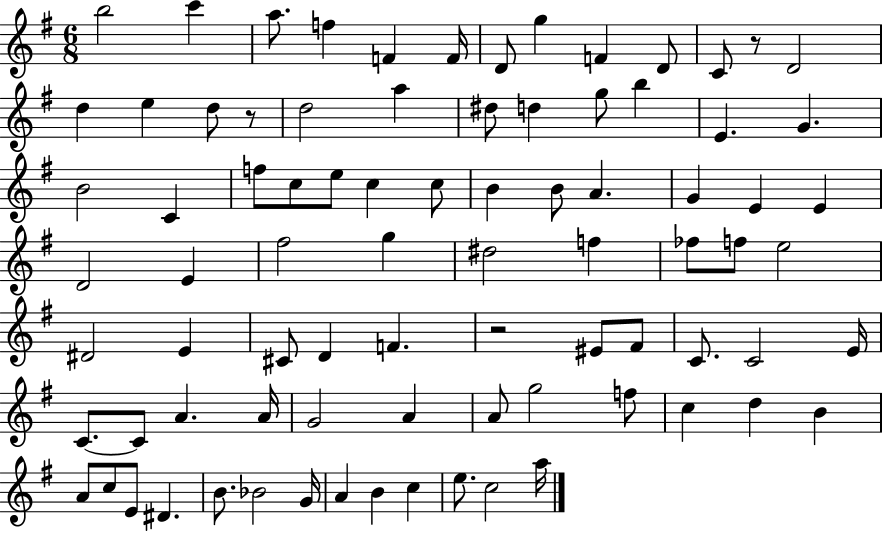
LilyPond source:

{
  \clef treble
  \numericTimeSignature
  \time 6/8
  \key g \major
  b''2 c'''4 | a''8. f''4 f'4 f'16 | d'8 g''4 f'4 d'8 | c'8 r8 d'2 | \break d''4 e''4 d''8 r8 | d''2 a''4 | dis''8 d''4 g''8 b''4 | e'4. g'4. | \break b'2 c'4 | f''8 c''8 e''8 c''4 c''8 | b'4 b'8 a'4. | g'4 e'4 e'4 | \break d'2 e'4 | fis''2 g''4 | dis''2 f''4 | fes''8 f''8 e''2 | \break dis'2 e'4 | cis'8 d'4 f'4. | r2 eis'8 fis'8 | c'8. c'2 e'16 | \break c'8.~ c'8 a'4. a'16 | g'2 a'4 | a'8 g''2 f''8 | c''4 d''4 b'4 | \break a'8 c''8 e'8 dis'4. | b'8. bes'2 g'16 | a'4 b'4 c''4 | e''8. c''2 a''16 | \break \bar "|."
}